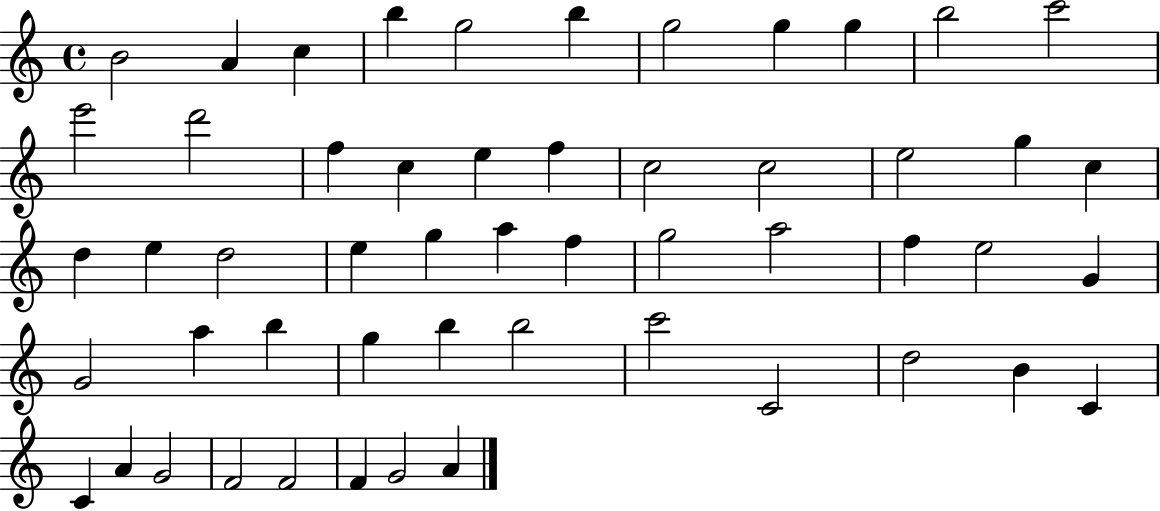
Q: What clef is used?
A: treble